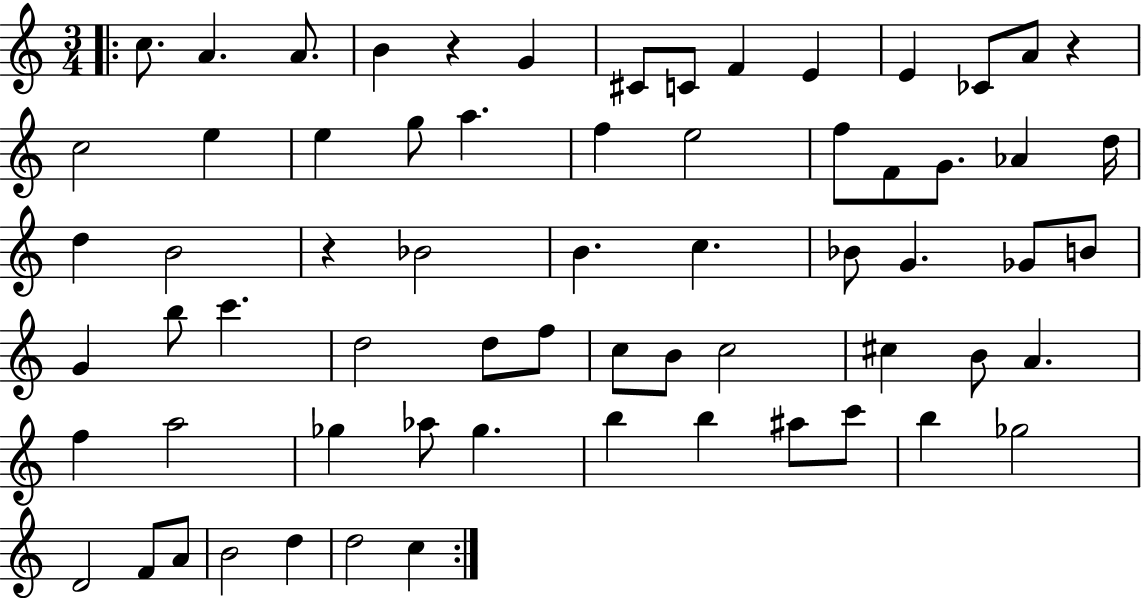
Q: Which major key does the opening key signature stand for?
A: C major